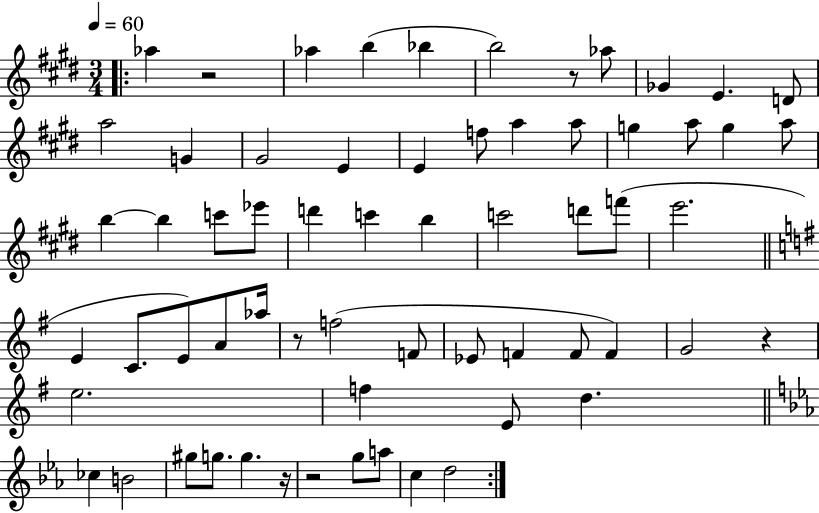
Ab5/q R/h Ab5/q B5/q Bb5/q B5/h R/e Ab5/e Gb4/q E4/q. D4/e A5/h G4/q G#4/h E4/q E4/q F5/e A5/q A5/e G5/q A5/e G5/q A5/e B5/q B5/q C6/e Eb6/e D6/q C6/q B5/q C6/h D6/e F6/e E6/h. E4/q C4/e. E4/e A4/e Ab5/s R/e F5/h F4/e Eb4/e F4/q F4/e F4/q G4/h R/q E5/h. F5/q E4/e D5/q. Cb5/q B4/h G#5/e G5/e. G5/q. R/s R/h G5/e A5/e C5/q D5/h